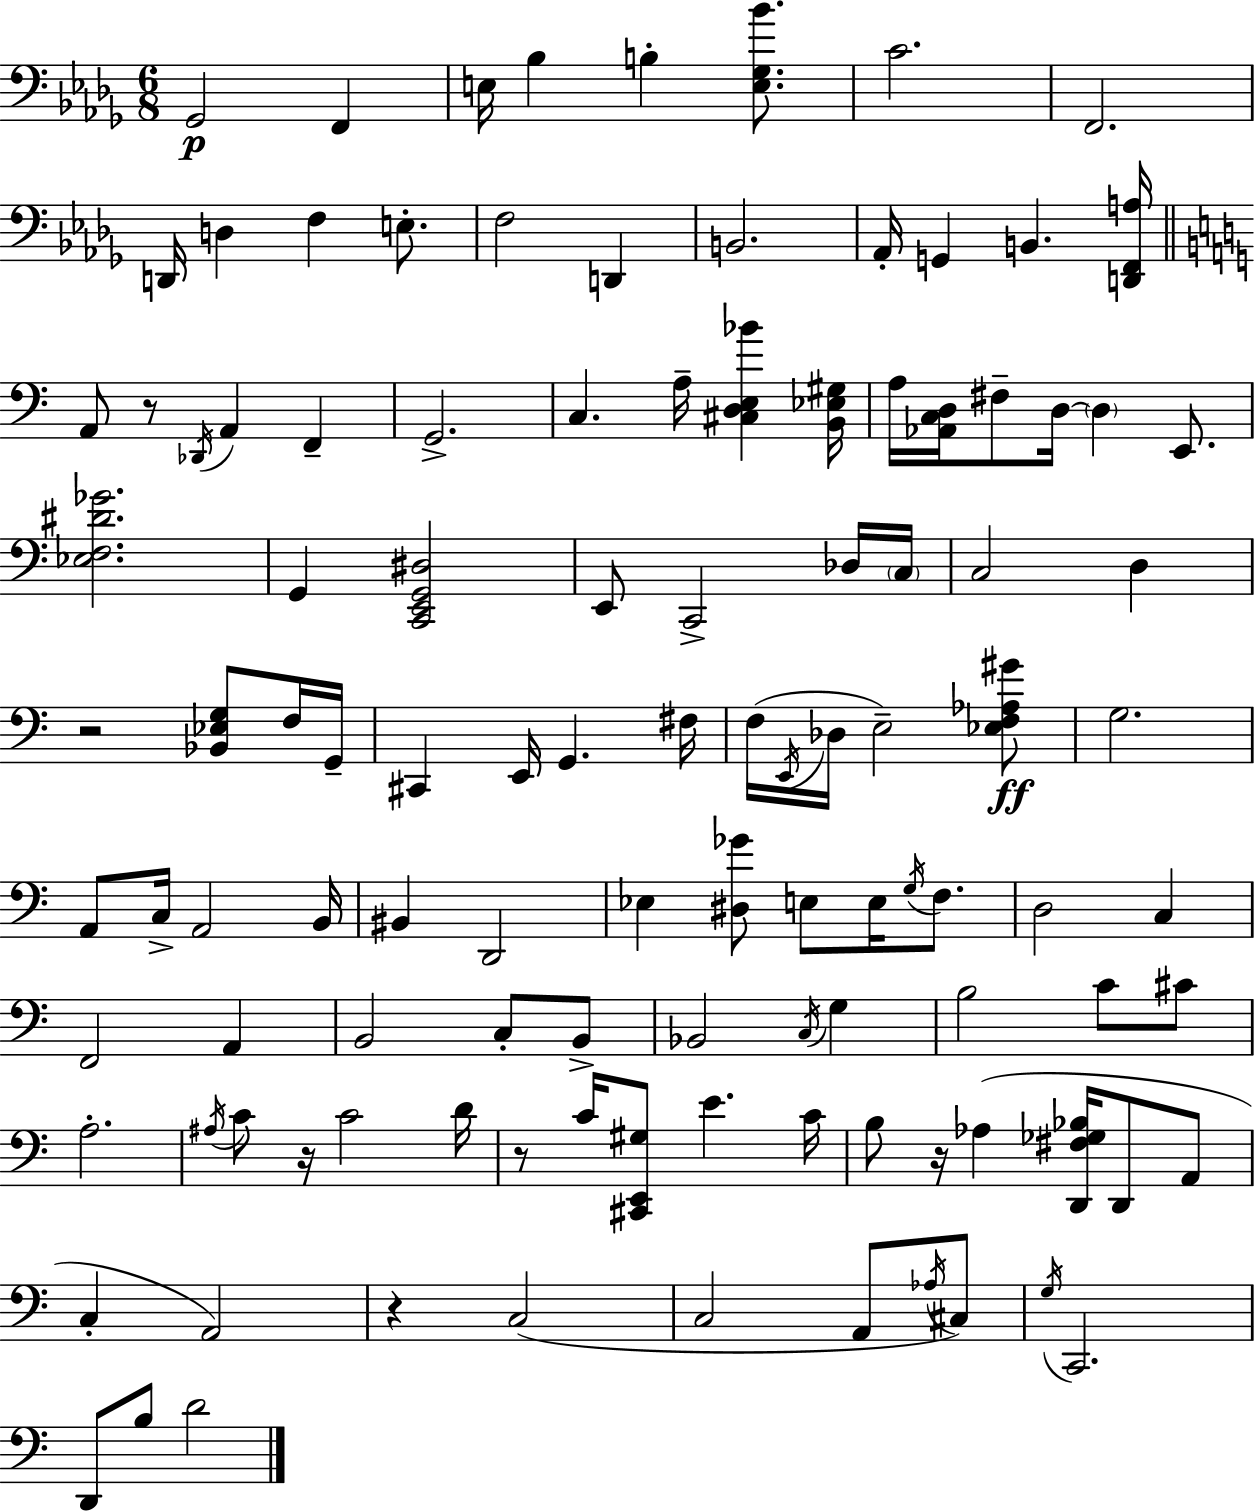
{
  \clef bass
  \numericTimeSignature
  \time 6/8
  \key bes \minor
  ges,2\p f,4 | e16 bes4 b4-. <e ges bes'>8. | c'2. | f,2. | \break d,16 d4 f4 e8.-. | f2 d,4 | b,2. | aes,16-. g,4 b,4. <d, f, a>16 | \break \bar "||" \break \key a \minor a,8 r8 \acciaccatura { des,16 } a,4 f,4-- | g,2.-> | c4. a16-- <cis d e bes'>4 <b, ees gis>16 | a16 <aes, c d>16 fis8-- d16~ \parenthesize d4 e,8. | \break <ees f dis' ges'>2. | g,4 <c, e, g, dis>2 | e,8 c,2-> des16 \parenthesize c16 | c2 d4 | \break r2 <bes, ees g>8 f16 g,16-- | cis,4 e,16 g,4. fis16 | f16( \acciaccatura { e,16 } des16 e2--) <ees f aes gis'>8\ff | g2. | \break a,8 c16-> a,2 b,16 | bis,4 d,2 | ees4 <dis ges'>8 e8 e16 \acciaccatura { g16 } f8. | d2 c4 | \break f,2 a,4 | b,2 c8-. b,8-> | bes,2 \acciaccatura { c16 } g4 | b2 c'8 cis'8 | \break a2.-. | \acciaccatura { ais16 } c'8 r16 c'2 d'16 | r8 c'16 <cis, e, gis>8 e'4. c'16 | b8 r16 aes4( <d, fis ges bes>16 d,8 a,8 | \break c4-. a,2) | r4 c2( | c2 a,8 \acciaccatura { aes16 } cis8) | \acciaccatura { g16 } c,2. | \break d,8 b8 d'2 | \bar "|."
}